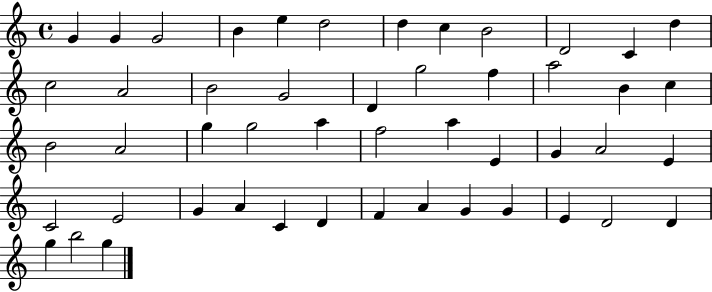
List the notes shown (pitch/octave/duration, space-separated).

G4/q G4/q G4/h B4/q E5/q D5/h D5/q C5/q B4/h D4/h C4/q D5/q C5/h A4/h B4/h G4/h D4/q G5/h F5/q A5/h B4/q C5/q B4/h A4/h G5/q G5/h A5/q F5/h A5/q E4/q G4/q A4/h E4/q C4/h E4/h G4/q A4/q C4/q D4/q F4/q A4/q G4/q G4/q E4/q D4/h D4/q G5/q B5/h G5/q